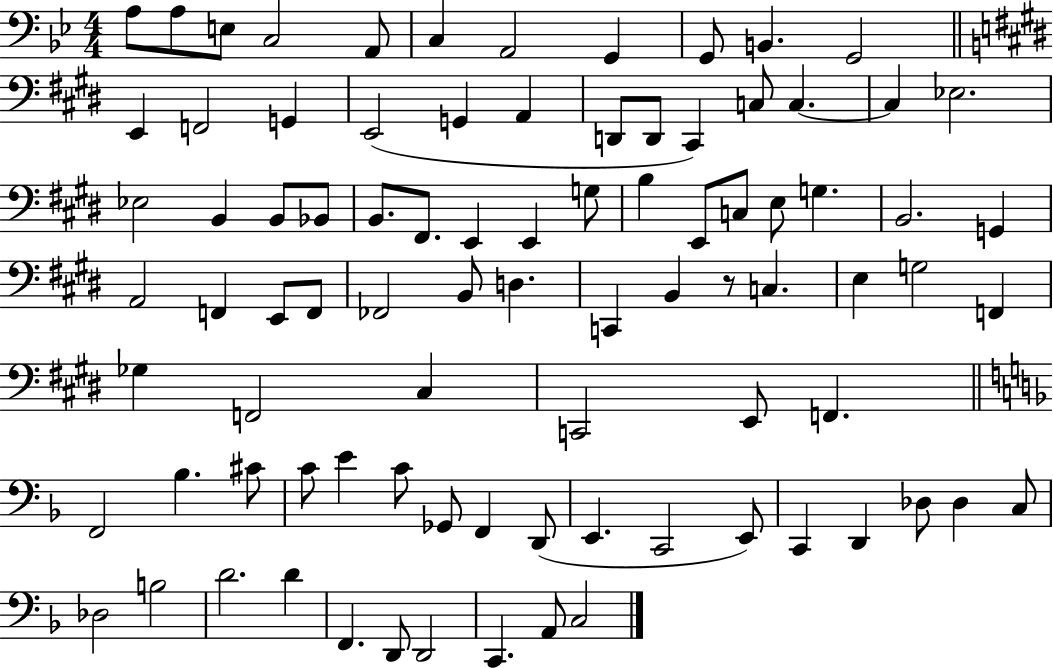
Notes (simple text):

A3/e A3/e E3/e C3/h A2/e C3/q A2/h G2/q G2/e B2/q. G2/h E2/q F2/h G2/q E2/h G2/q A2/q D2/e D2/e C#2/q C3/e C3/q. C3/q Eb3/h. Eb3/h B2/q B2/e Bb2/e B2/e. F#2/e. E2/q E2/q G3/e B3/q E2/e C3/e E3/e G3/q. B2/h. G2/q A2/h F2/q E2/e F2/e Fb2/h B2/e D3/q. C2/q B2/q R/e C3/q. E3/q G3/h F2/q Gb3/q F2/h C#3/q C2/h E2/e F2/q. F2/h Bb3/q. C#4/e C4/e E4/q C4/e Gb2/e F2/q D2/e E2/q. C2/h E2/e C2/q D2/q Db3/e Db3/q C3/e Db3/h B3/h D4/h. D4/q F2/q. D2/e D2/h C2/q. A2/e C3/h